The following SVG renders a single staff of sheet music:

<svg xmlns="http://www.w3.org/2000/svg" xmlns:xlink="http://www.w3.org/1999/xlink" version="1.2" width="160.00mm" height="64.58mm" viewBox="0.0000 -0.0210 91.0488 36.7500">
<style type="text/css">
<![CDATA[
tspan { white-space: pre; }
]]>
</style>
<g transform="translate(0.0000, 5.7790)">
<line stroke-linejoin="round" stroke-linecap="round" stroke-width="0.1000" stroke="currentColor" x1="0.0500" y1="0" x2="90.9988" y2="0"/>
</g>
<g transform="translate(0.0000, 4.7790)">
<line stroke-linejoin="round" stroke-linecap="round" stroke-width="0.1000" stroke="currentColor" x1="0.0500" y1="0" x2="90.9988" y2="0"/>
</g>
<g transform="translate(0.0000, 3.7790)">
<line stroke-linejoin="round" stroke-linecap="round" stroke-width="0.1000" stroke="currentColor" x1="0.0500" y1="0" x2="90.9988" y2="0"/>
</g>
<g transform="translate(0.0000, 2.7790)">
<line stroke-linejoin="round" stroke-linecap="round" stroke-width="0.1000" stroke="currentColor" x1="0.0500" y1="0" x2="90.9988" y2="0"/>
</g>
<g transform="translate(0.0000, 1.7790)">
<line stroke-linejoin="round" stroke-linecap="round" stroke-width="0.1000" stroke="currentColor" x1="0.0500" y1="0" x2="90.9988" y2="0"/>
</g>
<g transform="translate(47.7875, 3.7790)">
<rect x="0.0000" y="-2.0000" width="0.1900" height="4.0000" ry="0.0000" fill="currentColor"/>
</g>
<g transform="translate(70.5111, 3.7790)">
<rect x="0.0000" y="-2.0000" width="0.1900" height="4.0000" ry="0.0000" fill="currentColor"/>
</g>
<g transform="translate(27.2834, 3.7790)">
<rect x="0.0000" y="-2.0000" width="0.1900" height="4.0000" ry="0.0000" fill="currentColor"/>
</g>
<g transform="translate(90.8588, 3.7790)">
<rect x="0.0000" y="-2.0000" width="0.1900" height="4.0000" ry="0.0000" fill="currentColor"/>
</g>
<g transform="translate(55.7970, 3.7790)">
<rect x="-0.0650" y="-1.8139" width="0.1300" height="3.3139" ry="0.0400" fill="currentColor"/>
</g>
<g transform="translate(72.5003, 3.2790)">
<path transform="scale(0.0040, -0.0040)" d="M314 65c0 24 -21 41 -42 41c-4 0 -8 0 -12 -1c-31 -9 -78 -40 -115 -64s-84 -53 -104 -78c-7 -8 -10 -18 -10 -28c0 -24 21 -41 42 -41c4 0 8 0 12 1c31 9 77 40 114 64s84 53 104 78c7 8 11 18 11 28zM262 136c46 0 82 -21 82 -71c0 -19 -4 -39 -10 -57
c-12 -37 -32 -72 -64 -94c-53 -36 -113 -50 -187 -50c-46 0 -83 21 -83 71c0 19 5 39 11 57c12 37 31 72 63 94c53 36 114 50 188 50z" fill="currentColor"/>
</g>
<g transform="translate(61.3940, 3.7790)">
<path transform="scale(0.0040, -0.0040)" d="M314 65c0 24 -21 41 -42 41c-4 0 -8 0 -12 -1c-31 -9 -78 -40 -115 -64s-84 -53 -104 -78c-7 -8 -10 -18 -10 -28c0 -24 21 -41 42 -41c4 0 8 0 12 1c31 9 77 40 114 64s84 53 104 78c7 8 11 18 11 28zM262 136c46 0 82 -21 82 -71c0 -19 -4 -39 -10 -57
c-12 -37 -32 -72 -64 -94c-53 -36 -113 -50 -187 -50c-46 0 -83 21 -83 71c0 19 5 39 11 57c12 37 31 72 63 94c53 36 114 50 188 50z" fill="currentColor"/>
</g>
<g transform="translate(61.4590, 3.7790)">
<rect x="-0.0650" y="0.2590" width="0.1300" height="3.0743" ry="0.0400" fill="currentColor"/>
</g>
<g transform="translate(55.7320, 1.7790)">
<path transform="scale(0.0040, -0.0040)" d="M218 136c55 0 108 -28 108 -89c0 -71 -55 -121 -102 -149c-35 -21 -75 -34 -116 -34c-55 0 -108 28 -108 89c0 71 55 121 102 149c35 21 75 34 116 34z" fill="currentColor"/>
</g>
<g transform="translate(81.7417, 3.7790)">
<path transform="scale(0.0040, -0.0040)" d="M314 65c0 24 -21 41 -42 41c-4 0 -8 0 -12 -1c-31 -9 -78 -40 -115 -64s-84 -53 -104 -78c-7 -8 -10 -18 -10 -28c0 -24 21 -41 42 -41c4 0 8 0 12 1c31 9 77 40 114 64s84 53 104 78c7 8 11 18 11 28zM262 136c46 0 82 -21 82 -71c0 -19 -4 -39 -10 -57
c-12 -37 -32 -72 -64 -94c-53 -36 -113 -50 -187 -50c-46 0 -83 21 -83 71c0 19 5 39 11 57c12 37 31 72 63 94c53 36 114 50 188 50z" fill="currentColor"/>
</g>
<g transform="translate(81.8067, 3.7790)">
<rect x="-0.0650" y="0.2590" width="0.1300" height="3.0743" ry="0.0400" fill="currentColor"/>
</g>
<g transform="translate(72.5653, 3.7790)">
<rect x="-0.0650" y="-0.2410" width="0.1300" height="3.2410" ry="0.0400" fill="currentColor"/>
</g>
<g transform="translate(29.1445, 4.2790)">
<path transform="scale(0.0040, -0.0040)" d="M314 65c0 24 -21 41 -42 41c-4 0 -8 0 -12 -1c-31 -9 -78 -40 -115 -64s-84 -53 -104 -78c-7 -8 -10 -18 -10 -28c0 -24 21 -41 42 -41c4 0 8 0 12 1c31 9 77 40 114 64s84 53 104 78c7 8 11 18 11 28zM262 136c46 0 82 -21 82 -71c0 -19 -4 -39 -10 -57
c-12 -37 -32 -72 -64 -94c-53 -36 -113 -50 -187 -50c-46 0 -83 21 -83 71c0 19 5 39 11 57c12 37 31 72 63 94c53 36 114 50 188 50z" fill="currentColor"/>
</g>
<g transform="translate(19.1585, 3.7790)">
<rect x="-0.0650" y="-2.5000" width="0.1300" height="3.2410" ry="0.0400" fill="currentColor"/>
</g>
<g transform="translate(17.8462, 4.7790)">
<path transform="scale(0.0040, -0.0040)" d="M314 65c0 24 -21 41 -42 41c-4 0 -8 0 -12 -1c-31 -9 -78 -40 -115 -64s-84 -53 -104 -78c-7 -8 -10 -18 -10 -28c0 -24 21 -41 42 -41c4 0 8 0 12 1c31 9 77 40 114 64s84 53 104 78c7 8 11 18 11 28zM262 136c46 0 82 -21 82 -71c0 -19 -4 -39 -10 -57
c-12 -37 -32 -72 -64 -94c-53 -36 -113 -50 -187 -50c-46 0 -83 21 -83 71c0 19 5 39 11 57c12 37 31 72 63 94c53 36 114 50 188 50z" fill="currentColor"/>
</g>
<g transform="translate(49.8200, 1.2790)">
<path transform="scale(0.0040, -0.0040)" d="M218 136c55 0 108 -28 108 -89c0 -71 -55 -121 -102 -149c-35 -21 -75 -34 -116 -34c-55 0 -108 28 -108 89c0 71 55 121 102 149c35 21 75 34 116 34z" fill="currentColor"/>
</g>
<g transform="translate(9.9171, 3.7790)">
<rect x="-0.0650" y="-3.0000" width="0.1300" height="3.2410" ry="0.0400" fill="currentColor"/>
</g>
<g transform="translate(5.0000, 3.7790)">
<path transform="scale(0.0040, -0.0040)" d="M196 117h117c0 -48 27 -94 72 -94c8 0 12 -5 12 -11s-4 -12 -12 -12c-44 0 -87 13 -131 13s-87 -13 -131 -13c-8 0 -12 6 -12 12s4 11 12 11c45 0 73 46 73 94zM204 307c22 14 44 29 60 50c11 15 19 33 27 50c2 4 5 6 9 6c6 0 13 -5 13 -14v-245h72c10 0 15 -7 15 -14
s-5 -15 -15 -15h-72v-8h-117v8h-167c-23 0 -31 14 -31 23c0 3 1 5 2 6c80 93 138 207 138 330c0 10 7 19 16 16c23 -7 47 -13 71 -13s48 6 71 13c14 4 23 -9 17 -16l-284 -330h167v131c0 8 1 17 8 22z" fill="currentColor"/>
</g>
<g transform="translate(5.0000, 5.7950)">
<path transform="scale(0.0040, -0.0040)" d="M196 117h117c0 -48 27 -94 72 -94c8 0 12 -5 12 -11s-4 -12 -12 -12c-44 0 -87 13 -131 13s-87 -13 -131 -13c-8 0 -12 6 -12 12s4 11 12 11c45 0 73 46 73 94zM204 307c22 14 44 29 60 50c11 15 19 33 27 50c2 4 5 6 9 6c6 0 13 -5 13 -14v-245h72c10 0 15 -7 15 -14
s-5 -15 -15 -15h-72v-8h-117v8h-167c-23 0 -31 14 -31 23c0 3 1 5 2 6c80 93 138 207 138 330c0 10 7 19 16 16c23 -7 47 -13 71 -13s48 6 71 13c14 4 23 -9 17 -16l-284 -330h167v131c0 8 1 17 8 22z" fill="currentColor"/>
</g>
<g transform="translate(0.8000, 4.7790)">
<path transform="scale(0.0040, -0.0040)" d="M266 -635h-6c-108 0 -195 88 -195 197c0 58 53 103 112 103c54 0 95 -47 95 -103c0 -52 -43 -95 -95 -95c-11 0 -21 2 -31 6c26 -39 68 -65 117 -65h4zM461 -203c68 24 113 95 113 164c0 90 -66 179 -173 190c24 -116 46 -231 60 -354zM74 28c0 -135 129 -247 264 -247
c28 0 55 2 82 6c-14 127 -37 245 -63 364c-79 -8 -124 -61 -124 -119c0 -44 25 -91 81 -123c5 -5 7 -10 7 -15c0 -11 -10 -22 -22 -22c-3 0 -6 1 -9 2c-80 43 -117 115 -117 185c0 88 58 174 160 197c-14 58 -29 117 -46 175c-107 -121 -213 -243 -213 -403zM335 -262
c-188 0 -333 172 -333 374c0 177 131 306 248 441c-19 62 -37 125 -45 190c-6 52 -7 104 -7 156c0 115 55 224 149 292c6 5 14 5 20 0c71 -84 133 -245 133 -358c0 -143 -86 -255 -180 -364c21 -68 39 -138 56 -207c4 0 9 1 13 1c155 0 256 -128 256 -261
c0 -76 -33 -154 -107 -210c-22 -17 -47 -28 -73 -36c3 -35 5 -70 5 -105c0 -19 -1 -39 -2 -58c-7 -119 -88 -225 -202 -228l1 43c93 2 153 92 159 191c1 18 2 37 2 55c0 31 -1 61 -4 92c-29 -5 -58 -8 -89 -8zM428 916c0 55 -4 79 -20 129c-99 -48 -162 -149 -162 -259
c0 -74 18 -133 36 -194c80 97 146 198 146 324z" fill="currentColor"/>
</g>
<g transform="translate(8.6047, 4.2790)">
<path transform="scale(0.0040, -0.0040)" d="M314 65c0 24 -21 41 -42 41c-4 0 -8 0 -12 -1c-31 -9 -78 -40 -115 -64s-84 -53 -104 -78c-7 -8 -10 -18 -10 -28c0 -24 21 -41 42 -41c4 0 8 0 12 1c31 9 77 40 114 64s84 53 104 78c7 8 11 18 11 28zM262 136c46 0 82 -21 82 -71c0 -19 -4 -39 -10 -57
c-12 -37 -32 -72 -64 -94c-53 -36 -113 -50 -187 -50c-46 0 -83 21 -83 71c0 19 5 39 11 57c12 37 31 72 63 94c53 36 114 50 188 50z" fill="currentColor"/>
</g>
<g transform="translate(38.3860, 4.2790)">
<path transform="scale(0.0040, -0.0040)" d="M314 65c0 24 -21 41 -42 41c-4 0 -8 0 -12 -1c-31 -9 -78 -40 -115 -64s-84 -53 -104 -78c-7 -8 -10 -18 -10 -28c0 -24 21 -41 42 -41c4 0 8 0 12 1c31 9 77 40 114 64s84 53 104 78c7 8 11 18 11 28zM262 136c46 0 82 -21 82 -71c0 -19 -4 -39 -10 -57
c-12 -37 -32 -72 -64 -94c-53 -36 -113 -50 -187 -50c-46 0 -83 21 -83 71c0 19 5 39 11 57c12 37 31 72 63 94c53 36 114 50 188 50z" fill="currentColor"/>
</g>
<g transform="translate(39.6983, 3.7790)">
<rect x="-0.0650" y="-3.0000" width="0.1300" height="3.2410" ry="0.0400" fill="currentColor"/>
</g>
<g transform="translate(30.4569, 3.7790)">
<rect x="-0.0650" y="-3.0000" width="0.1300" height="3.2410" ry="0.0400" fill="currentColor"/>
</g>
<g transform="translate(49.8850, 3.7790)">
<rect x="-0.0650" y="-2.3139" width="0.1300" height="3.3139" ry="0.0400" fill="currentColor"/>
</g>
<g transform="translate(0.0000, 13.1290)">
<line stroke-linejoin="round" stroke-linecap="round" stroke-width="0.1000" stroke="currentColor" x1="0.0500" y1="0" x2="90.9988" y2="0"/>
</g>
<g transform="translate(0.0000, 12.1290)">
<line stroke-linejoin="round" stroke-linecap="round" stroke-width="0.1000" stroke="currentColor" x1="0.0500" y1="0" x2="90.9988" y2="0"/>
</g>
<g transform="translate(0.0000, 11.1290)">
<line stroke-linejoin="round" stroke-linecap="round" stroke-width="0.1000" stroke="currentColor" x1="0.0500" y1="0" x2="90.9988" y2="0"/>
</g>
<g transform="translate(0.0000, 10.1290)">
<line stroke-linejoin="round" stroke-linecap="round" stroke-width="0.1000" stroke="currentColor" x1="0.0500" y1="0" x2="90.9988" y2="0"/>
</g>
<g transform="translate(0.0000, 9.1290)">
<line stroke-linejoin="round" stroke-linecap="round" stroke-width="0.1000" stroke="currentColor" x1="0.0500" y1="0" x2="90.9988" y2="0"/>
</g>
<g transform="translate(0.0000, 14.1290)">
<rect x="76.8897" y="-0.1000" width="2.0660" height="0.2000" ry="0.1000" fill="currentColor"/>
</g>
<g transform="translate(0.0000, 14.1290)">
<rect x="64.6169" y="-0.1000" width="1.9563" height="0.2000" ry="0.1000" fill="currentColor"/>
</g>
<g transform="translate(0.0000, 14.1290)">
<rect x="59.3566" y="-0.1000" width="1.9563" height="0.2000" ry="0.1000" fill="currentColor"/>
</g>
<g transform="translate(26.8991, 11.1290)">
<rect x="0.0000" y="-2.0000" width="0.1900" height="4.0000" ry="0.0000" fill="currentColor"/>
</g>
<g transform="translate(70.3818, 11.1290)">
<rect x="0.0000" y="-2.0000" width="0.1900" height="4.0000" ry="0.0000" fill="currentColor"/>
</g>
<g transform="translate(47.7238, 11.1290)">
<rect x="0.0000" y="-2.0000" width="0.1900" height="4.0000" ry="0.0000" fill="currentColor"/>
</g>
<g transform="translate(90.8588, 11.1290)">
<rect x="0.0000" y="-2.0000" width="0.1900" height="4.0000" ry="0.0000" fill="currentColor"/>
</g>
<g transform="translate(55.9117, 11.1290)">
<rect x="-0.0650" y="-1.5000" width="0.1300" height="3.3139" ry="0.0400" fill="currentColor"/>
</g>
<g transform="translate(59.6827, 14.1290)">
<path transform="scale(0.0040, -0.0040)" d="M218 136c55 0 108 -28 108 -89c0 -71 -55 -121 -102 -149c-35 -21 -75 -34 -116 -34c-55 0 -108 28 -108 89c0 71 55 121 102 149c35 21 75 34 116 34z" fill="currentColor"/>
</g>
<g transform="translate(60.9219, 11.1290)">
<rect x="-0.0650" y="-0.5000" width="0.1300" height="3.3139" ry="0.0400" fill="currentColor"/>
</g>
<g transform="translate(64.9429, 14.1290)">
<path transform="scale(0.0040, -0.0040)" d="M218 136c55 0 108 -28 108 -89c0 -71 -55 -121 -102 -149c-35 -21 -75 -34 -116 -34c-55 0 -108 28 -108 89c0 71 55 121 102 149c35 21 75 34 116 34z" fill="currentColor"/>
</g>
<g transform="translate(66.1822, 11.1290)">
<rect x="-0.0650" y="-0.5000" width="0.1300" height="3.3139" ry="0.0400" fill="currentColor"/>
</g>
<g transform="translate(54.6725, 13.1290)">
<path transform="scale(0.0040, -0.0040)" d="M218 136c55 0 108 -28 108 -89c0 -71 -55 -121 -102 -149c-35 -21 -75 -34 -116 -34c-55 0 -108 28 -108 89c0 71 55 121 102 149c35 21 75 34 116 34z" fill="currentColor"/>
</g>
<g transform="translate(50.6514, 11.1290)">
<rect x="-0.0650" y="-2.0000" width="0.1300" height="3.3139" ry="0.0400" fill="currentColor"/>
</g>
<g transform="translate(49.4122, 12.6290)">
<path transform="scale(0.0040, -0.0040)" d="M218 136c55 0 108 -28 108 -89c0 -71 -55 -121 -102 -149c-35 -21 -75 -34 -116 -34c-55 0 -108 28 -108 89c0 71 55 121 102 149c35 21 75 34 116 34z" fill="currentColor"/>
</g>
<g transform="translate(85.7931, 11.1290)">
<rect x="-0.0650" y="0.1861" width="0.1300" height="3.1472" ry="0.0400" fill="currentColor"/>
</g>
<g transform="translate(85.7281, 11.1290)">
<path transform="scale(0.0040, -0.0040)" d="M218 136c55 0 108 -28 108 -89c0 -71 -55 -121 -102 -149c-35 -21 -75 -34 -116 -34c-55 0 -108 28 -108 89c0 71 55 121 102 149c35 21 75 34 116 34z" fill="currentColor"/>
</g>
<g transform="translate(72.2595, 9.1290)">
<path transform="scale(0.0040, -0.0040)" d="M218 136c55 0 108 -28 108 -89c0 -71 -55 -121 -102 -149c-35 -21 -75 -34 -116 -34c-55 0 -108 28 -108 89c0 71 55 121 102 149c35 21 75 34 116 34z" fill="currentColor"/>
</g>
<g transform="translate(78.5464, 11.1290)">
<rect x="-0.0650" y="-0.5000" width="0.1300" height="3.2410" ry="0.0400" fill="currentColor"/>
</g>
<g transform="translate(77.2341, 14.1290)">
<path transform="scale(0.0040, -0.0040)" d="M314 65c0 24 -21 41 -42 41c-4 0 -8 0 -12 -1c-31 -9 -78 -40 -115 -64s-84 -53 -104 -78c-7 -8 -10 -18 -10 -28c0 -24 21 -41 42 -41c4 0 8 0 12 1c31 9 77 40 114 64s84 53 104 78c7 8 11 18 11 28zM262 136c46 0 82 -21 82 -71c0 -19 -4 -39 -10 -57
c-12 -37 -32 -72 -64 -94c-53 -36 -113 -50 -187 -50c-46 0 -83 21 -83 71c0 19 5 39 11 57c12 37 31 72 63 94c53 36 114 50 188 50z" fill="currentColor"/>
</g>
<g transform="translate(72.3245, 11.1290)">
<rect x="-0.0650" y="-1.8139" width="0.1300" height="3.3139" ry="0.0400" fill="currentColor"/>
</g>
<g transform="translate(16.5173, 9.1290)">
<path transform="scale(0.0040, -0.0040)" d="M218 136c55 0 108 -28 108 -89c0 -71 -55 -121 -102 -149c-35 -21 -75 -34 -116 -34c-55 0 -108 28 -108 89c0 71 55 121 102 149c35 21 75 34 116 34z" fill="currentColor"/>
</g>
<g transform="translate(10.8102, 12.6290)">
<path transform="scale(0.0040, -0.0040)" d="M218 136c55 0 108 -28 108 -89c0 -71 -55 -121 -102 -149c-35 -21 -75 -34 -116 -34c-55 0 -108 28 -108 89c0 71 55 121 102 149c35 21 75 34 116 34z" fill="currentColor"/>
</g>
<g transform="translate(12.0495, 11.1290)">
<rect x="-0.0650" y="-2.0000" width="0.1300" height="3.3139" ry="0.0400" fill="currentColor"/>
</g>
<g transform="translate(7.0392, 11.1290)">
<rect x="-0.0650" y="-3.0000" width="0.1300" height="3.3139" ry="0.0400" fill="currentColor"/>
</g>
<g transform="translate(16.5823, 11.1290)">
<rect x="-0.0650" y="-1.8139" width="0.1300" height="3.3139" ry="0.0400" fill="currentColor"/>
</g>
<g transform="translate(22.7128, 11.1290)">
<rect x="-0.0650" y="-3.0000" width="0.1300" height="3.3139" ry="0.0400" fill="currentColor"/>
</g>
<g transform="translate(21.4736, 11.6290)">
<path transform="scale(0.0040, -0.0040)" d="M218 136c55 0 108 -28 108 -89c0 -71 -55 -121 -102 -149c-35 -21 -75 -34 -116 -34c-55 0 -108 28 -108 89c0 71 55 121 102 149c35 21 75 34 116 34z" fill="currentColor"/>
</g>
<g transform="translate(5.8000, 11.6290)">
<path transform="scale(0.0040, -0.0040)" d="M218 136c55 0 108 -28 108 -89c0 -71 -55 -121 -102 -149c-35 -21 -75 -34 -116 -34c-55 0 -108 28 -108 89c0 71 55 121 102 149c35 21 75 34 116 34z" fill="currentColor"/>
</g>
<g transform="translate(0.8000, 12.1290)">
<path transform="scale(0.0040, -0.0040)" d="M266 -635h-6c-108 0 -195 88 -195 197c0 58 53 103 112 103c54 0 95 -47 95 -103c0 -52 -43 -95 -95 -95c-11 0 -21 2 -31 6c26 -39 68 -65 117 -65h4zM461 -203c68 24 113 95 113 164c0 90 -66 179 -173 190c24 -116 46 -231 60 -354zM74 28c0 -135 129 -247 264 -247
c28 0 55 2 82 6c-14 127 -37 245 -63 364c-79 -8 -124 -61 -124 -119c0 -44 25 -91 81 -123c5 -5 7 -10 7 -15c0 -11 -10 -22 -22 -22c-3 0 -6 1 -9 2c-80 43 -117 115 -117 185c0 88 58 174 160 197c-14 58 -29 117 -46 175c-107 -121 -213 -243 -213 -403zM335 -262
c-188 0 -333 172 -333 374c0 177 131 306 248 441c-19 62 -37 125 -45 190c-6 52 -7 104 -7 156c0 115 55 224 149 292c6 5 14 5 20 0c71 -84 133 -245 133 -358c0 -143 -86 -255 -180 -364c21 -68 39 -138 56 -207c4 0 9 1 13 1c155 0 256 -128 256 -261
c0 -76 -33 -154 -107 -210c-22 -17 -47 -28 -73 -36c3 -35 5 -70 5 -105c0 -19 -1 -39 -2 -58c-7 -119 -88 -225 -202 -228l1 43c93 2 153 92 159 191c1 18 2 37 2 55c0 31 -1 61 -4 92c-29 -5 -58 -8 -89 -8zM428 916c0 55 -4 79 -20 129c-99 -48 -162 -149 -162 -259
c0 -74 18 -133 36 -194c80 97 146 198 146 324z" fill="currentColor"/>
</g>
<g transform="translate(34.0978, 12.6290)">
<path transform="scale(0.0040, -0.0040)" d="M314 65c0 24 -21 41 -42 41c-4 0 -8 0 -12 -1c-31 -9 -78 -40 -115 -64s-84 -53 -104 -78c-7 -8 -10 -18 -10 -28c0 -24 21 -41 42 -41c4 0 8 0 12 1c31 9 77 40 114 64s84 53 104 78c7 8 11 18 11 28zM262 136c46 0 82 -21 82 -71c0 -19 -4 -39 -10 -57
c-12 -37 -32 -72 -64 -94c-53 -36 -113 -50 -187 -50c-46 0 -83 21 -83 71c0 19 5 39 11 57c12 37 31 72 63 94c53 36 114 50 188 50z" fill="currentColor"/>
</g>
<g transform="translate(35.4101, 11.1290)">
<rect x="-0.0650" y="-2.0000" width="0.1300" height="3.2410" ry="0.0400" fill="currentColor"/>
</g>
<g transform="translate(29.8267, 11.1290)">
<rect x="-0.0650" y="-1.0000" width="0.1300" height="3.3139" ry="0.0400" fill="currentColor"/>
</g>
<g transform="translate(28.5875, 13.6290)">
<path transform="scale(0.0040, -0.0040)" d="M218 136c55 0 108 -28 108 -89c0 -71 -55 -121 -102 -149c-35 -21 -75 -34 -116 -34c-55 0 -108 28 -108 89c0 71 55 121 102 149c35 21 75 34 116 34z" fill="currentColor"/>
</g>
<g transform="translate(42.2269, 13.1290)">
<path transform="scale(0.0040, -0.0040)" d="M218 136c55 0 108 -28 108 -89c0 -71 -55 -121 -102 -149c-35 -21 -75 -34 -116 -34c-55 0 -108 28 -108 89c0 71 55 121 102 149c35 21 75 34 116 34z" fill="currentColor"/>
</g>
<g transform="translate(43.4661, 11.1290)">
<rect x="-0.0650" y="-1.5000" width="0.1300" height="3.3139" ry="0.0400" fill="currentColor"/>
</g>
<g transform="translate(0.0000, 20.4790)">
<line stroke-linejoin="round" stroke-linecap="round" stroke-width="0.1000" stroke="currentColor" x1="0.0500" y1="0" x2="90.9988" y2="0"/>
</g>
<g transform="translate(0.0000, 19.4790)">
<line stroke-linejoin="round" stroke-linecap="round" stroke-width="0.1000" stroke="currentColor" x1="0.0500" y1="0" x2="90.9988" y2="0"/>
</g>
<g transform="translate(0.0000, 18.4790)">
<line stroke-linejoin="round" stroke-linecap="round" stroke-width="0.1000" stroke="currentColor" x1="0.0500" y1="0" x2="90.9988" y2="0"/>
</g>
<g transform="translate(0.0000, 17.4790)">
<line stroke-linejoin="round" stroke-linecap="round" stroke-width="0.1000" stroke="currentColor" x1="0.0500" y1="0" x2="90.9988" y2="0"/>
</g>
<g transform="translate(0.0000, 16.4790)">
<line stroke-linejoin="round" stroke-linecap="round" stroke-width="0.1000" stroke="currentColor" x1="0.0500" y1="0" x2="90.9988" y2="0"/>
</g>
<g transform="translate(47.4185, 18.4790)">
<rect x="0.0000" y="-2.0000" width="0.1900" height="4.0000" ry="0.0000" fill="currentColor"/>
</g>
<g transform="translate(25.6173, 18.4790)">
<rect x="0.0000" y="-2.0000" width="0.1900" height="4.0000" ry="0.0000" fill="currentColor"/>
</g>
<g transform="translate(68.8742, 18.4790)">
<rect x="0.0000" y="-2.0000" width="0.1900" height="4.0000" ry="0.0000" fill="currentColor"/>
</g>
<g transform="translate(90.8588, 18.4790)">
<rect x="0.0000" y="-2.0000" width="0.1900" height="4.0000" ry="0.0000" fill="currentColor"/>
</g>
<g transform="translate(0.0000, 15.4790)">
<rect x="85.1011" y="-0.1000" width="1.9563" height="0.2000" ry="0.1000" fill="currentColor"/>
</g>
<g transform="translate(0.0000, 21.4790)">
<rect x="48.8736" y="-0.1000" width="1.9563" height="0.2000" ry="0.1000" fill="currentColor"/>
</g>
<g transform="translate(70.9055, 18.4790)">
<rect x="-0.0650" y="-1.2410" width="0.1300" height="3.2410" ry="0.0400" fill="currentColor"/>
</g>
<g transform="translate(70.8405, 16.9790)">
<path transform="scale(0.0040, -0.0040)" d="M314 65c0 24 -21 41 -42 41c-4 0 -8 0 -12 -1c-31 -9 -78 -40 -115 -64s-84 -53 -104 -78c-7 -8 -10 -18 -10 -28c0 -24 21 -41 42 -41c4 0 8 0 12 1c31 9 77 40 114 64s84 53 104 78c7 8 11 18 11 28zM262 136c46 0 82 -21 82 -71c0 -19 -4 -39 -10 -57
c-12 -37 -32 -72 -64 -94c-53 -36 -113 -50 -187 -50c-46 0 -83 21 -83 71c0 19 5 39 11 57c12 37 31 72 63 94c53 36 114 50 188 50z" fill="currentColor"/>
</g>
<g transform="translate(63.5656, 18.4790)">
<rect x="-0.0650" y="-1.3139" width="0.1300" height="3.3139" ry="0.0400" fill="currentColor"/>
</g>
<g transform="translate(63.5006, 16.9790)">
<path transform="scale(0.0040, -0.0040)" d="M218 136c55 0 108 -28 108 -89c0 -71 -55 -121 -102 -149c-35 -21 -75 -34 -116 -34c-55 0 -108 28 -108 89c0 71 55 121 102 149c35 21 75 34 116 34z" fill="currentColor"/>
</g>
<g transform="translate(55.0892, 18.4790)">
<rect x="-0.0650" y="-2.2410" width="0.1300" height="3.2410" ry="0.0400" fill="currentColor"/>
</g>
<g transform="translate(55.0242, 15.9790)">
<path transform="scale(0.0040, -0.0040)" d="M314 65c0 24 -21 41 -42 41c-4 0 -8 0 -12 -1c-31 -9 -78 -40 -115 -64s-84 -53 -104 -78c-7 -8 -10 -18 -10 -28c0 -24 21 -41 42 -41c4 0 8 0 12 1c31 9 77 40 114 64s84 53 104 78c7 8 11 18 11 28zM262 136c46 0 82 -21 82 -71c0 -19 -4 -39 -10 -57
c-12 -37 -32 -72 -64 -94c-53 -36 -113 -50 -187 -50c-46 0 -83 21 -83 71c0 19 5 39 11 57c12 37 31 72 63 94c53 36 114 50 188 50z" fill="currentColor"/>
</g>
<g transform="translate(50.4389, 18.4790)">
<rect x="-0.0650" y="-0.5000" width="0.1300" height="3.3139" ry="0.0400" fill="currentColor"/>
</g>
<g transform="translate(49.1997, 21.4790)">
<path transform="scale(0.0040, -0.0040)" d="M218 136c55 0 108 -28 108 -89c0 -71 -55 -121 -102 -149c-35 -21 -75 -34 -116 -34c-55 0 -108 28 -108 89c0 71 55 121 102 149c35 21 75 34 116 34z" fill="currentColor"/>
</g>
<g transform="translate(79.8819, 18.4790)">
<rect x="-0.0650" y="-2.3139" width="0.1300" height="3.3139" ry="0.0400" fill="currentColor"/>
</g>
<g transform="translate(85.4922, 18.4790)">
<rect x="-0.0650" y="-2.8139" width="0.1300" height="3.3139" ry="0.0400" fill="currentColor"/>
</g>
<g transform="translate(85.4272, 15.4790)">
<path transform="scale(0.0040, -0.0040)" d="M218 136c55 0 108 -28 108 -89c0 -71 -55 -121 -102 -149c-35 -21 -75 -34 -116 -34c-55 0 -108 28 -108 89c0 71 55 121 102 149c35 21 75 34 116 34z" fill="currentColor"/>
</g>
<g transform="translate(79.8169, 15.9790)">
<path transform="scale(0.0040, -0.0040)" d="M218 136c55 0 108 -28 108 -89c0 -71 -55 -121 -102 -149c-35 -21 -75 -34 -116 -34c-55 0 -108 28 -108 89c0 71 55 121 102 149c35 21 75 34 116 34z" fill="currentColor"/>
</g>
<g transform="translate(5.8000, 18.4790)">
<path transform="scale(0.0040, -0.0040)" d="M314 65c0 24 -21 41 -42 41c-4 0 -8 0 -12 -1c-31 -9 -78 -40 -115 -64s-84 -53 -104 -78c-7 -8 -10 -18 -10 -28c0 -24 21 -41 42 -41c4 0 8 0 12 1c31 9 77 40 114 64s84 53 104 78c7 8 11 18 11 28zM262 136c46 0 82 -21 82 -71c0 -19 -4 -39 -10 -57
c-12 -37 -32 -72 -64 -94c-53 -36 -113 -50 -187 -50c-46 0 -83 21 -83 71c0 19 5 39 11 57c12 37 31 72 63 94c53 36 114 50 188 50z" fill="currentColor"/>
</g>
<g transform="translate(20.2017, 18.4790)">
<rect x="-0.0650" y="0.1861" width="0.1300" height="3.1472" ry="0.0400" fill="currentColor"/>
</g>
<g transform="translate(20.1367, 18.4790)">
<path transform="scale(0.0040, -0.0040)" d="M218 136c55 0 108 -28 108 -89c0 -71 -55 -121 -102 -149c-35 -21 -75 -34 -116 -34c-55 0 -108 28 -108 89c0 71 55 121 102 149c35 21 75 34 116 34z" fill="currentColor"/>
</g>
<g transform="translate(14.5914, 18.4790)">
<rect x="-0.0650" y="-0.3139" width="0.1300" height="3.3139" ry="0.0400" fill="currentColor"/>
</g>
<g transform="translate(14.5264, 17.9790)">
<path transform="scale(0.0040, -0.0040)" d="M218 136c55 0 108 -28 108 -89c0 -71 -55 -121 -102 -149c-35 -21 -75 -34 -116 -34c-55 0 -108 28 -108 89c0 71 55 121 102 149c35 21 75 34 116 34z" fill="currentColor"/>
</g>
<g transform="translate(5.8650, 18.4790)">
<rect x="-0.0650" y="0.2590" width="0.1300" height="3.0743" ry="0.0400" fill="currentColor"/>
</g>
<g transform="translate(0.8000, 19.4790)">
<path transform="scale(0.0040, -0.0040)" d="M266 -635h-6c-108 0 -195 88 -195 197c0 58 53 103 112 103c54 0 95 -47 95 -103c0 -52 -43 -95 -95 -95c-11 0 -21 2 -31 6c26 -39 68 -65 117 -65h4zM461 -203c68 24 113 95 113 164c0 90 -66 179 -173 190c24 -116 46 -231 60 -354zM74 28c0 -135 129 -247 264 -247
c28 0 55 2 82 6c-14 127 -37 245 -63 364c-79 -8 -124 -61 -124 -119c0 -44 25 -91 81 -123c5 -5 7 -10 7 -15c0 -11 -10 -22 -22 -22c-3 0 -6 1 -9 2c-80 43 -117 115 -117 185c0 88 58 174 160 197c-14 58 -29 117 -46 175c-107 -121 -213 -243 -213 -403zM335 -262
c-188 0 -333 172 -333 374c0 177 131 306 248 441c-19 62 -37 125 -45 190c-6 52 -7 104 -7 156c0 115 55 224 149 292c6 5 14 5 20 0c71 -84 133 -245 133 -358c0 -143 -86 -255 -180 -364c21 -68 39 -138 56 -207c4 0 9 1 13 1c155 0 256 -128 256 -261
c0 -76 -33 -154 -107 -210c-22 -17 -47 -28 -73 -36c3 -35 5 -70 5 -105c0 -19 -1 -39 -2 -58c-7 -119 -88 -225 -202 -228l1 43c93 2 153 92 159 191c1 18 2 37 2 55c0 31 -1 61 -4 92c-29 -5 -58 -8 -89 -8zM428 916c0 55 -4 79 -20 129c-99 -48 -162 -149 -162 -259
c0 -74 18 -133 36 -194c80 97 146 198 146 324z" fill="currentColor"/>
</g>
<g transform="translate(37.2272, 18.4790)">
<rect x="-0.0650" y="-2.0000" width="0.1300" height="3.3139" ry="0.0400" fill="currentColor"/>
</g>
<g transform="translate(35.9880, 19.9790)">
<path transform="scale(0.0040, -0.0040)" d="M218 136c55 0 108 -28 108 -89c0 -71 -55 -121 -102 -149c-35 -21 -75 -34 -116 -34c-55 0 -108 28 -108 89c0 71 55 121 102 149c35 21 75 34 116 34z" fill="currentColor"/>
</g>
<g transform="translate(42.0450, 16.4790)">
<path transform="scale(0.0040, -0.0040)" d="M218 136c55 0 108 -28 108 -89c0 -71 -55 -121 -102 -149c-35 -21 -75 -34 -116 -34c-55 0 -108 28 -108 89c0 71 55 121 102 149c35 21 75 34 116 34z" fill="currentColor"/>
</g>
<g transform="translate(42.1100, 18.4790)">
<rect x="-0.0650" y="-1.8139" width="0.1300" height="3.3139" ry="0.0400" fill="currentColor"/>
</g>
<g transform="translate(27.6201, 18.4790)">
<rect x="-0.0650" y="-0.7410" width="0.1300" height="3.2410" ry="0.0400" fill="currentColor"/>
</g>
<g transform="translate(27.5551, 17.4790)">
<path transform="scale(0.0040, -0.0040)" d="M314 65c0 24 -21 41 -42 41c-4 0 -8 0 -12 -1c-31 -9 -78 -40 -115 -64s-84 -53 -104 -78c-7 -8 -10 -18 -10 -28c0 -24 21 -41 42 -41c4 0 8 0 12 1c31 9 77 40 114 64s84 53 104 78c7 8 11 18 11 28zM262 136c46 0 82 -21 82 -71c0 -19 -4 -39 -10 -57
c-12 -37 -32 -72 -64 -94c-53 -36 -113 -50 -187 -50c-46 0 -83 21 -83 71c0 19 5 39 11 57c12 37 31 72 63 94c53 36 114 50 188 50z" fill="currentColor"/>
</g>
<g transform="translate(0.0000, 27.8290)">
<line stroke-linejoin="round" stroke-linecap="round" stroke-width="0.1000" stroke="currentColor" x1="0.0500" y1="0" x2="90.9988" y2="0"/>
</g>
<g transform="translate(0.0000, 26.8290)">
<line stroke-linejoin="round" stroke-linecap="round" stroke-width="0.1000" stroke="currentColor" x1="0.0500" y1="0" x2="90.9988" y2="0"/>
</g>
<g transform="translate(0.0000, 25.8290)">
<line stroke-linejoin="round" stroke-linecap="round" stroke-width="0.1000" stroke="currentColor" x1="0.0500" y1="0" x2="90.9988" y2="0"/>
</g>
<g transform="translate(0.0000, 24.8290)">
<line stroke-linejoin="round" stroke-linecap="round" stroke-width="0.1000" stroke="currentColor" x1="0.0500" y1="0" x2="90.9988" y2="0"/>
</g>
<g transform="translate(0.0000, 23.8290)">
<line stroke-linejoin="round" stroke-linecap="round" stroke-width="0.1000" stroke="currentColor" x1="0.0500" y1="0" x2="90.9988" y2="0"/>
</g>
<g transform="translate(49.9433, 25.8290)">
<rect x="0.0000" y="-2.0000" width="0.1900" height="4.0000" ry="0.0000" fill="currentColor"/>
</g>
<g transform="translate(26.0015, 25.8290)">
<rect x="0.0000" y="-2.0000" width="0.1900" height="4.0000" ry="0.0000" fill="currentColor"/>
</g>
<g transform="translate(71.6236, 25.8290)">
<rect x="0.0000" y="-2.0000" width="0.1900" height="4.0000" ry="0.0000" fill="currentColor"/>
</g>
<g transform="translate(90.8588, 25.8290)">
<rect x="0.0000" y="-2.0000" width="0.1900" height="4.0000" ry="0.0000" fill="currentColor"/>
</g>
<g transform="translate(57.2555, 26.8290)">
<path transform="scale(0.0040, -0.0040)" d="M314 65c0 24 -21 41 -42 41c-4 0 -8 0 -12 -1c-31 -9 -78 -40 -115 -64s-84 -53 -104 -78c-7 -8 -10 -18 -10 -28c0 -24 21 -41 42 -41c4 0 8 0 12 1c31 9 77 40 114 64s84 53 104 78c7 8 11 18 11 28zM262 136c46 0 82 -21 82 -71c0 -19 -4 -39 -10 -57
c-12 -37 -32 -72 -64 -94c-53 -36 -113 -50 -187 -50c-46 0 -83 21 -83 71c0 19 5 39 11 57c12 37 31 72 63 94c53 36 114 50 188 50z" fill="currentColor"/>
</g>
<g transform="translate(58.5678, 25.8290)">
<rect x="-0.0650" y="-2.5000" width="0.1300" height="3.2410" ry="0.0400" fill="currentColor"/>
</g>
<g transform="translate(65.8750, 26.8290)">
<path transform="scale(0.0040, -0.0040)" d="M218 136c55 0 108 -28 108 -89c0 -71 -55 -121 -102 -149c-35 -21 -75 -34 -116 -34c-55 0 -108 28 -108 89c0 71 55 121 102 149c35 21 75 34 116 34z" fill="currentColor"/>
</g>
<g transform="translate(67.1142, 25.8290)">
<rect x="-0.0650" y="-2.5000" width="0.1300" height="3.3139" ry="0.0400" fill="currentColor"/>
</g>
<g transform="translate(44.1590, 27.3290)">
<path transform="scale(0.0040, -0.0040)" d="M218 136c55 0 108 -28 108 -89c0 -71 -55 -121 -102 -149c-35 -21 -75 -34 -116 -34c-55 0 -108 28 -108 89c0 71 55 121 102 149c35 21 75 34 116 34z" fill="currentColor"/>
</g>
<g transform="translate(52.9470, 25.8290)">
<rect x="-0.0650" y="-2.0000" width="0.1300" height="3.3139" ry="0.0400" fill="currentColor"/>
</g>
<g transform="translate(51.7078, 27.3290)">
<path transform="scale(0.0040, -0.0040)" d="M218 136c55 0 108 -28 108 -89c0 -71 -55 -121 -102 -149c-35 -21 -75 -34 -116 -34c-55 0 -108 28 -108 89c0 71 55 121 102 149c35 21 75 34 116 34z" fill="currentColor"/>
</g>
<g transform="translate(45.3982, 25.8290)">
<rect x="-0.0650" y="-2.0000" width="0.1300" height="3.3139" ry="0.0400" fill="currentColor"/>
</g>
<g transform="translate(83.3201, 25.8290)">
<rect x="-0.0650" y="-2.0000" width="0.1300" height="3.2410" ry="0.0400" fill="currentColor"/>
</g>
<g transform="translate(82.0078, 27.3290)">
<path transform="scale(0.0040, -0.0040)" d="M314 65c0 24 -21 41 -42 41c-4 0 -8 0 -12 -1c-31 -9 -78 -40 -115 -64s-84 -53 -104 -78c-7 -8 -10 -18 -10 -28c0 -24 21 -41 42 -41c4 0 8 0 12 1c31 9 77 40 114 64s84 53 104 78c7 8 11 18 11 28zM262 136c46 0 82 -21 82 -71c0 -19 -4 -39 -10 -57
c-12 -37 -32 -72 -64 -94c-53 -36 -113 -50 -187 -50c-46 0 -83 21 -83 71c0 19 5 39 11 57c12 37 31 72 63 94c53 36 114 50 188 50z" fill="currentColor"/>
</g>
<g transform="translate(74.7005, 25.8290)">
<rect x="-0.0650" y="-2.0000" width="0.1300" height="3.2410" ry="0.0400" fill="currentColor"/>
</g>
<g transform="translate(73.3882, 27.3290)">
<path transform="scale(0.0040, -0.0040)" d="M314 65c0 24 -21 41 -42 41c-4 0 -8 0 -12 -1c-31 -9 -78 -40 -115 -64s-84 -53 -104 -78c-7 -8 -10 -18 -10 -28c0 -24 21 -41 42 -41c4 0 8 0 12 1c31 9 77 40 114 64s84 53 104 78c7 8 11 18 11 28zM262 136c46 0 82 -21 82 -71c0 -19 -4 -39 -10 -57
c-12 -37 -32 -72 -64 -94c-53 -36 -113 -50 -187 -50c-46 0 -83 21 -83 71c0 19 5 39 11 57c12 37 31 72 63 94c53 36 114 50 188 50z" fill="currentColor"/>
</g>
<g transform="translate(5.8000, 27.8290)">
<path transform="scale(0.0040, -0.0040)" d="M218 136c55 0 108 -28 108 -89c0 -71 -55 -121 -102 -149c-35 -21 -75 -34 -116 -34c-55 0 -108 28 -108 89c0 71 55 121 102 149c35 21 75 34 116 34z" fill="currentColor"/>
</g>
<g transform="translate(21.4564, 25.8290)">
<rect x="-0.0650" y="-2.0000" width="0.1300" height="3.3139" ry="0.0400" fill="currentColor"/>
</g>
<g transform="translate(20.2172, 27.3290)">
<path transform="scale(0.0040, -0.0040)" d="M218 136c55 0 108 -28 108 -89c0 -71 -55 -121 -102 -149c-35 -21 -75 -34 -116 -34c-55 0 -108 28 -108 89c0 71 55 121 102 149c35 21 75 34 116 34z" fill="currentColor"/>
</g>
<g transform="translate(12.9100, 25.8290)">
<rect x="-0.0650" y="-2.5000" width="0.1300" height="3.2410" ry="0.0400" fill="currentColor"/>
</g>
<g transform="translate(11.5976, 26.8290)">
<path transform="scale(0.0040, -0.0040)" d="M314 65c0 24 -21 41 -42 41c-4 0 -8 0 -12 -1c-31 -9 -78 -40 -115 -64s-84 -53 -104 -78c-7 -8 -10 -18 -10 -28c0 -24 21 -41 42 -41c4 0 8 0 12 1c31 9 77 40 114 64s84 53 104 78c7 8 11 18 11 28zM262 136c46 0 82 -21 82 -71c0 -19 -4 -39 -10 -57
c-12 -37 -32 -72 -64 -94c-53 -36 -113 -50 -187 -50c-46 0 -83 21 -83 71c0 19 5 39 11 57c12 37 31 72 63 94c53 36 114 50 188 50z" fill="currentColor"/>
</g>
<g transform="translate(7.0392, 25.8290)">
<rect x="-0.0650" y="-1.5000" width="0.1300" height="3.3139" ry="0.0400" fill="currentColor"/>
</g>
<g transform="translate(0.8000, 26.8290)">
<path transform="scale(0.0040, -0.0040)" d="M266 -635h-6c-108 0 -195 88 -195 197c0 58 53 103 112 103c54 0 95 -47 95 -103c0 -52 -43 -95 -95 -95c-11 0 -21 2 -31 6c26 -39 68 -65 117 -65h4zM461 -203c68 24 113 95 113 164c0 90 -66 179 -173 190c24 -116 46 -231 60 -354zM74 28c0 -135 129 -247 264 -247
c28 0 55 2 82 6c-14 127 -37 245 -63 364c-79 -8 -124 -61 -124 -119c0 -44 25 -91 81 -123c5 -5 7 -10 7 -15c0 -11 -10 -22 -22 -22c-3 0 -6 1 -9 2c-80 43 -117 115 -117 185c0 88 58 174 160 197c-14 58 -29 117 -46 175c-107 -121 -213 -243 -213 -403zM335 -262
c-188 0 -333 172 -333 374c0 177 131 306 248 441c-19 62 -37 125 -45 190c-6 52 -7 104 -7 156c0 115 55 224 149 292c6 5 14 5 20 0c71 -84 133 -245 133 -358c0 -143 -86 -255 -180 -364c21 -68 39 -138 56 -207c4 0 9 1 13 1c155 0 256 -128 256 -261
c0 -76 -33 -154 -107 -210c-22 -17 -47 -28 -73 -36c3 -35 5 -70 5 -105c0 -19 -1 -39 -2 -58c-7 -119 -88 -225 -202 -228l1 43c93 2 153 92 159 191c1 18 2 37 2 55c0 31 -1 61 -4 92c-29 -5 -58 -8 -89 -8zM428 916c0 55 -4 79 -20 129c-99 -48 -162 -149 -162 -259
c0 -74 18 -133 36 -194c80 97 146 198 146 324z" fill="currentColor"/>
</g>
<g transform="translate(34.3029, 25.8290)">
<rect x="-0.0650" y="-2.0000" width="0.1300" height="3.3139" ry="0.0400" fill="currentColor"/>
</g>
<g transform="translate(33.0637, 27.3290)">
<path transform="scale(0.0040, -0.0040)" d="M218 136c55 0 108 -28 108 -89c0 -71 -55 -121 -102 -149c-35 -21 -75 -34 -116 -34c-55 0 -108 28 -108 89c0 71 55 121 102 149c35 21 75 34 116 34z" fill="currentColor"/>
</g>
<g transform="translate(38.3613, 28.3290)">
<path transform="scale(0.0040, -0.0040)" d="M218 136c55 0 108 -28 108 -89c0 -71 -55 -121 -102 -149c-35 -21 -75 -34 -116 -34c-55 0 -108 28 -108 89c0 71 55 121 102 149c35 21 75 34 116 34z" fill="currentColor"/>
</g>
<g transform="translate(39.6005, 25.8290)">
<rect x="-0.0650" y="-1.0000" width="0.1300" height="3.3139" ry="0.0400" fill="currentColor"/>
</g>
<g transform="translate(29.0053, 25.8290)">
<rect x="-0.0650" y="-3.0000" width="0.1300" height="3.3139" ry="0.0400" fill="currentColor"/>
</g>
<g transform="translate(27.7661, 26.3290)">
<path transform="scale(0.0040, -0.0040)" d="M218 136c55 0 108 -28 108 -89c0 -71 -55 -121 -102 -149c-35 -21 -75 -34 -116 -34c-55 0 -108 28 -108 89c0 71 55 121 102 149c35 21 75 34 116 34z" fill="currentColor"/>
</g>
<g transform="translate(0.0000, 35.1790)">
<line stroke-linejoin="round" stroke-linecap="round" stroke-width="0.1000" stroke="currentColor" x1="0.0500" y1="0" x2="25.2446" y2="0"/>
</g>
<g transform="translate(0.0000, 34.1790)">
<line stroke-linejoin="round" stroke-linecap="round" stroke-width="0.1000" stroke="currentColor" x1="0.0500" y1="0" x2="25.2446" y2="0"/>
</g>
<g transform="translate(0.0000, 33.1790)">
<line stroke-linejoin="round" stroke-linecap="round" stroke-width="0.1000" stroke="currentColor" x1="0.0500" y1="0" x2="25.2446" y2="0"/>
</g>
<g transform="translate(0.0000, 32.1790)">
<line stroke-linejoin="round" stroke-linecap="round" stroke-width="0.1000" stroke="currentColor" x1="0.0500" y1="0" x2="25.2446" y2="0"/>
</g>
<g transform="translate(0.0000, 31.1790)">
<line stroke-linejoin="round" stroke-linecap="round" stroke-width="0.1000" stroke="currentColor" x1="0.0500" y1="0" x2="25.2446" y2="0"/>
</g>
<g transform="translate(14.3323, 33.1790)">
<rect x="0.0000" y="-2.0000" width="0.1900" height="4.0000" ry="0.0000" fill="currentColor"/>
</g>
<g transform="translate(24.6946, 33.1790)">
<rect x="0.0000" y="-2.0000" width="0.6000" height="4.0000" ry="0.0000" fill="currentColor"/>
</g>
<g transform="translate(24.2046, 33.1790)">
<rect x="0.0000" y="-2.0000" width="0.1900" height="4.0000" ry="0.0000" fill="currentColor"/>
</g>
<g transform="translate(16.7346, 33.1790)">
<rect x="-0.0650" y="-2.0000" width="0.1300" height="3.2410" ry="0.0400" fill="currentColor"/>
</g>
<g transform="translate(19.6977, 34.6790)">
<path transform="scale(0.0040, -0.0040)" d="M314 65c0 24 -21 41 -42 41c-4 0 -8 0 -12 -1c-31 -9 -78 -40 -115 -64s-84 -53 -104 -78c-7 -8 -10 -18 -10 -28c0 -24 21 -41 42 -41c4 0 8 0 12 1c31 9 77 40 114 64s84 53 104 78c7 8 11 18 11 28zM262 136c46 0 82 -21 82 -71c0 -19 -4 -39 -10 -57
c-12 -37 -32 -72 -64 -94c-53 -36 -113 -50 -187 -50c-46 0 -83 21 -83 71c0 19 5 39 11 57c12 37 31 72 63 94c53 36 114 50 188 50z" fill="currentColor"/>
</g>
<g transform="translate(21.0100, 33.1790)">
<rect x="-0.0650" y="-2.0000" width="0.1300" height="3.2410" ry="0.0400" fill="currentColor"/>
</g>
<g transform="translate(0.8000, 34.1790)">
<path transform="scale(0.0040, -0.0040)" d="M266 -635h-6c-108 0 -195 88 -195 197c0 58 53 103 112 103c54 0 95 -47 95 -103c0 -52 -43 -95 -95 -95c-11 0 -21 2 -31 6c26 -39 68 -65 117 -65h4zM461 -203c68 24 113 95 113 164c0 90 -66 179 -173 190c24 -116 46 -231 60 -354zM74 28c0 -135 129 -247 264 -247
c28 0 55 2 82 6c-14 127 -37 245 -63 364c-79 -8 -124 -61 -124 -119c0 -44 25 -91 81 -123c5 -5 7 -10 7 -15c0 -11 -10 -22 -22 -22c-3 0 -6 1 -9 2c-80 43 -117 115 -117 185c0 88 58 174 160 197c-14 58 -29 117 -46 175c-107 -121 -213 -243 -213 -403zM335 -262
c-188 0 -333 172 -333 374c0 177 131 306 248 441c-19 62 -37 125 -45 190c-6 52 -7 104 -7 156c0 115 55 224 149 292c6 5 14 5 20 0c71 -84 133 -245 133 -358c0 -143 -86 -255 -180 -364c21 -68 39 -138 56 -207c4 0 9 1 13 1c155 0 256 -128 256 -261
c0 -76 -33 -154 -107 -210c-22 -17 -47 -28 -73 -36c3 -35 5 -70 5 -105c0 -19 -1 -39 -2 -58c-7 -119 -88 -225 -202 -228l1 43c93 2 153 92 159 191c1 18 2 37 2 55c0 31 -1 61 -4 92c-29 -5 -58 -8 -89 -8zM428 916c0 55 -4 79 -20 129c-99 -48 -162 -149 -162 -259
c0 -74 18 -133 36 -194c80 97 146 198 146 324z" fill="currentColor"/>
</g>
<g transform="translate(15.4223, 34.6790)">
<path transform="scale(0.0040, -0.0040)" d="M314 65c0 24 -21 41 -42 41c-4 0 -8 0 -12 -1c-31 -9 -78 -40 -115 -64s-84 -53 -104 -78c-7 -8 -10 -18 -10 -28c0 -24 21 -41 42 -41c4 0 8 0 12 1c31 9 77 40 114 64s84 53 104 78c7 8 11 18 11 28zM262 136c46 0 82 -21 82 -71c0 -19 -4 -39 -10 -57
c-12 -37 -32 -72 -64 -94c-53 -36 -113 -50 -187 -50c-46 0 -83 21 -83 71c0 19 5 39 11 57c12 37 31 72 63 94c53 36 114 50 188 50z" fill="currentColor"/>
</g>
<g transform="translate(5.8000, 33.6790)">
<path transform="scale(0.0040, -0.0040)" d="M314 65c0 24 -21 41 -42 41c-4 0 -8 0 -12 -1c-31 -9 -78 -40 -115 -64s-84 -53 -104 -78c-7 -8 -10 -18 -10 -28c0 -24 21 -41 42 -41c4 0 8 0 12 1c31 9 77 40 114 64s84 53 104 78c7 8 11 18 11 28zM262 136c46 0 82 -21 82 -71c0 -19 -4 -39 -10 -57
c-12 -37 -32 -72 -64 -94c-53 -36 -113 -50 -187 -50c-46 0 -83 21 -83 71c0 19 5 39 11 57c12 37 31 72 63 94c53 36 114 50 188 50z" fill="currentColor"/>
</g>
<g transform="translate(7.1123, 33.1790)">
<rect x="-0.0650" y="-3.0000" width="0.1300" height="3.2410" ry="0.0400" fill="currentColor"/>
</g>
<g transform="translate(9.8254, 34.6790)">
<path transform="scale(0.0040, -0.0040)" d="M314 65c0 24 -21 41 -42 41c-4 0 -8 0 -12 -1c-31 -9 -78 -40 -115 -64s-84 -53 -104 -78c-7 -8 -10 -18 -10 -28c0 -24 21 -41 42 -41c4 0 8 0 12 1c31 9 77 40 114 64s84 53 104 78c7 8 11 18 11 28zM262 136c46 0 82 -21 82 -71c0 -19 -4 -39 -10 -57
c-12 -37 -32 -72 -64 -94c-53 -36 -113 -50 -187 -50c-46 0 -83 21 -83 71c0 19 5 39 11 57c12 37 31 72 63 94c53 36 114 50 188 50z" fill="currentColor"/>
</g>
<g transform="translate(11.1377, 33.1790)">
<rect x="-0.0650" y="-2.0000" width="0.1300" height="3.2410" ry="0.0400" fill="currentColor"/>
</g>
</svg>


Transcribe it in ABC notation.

X:1
T:
M:4/4
L:1/8
K:C
A4 G4 | A4 A4 | g2 f2 B4 | c4 B4 |
A2 F2 f2 A2 | D2 F4 E2 | F2 E2 C2 C2 | f2 C4 B2 |
B4 c2 B2 | d4 F2 f2 | C2 g4 e2 | e4 g2 a2 |
E2 G4 F2 | A2 F2 D2 F2 | F2 G4 G2 | F4 F4 |
A4 F4 | F4 F4 |]